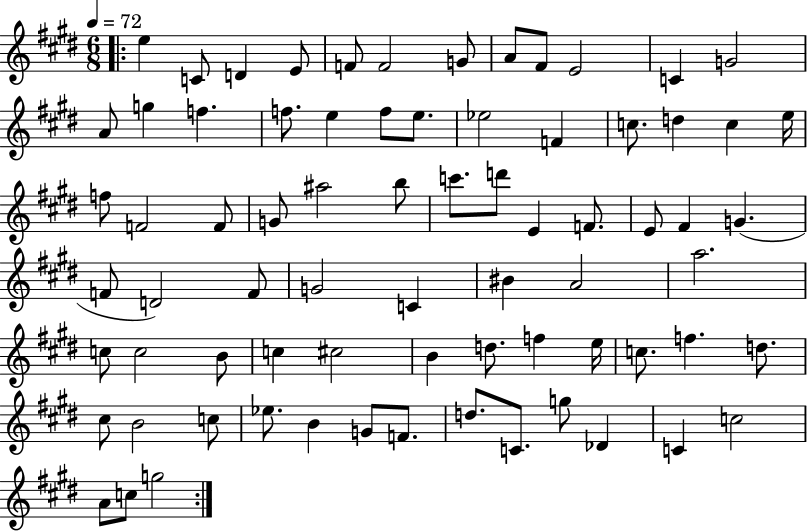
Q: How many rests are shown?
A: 0